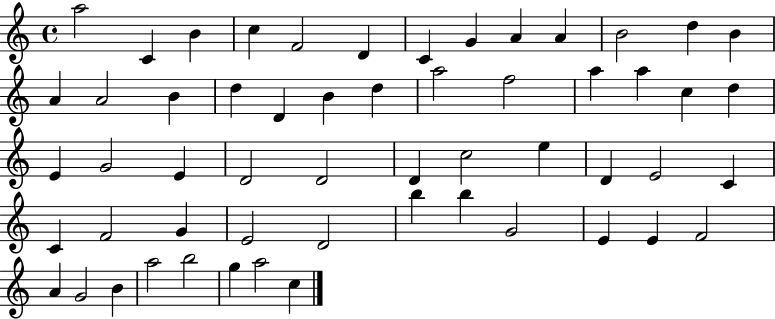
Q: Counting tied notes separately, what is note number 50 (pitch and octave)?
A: G4